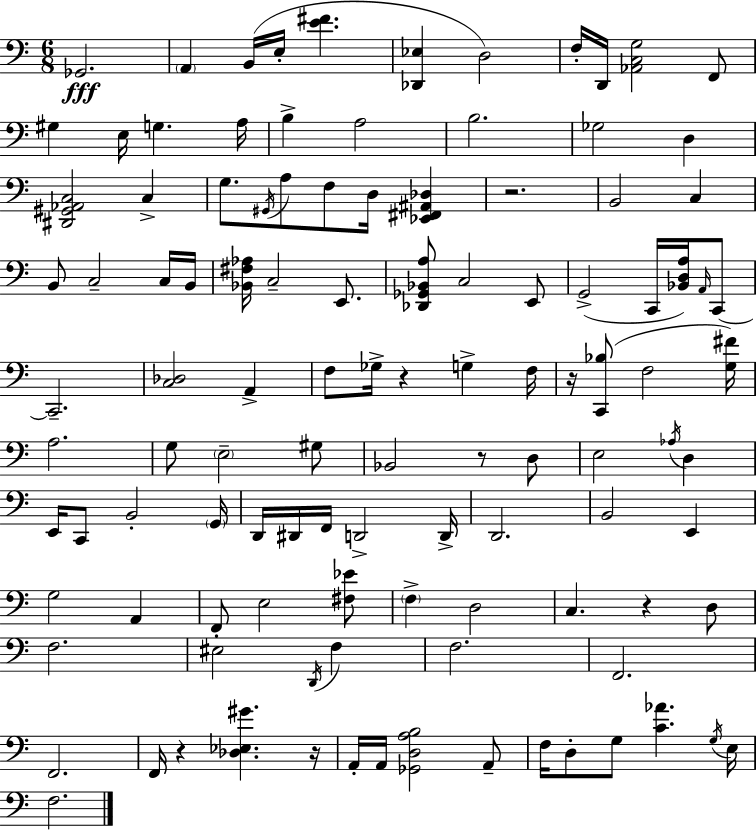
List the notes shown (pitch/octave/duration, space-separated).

Gb2/h. A2/q B2/s E3/s [E4,F#4]/q. [Db2,Eb3]/q D3/h F3/s D2/s [Ab2,C3,G3]/h F2/e G#3/q E3/s G3/q. A3/s B3/q A3/h B3/h. Gb3/h D3/q [D#2,G#2,Ab2,C3]/h C3/q G3/e. {G#2/s} A3/e F3/e D3/s [Eb2,F#2,A#2,Db3]/q R/h. B2/h C3/q B2/e C3/h C3/s B2/s [Bb2,F#3,Ab3]/s C3/h E2/e. [Db2,Gb2,Bb2,A3]/e C3/h E2/e G2/h C2/s [Bb2,D3,A3]/s {A2/s} C2/e C2/h. [C3,Db3]/h A2/q F3/e Gb3/s R/q G3/q F3/s R/s [C2,Bb3]/e F3/h [G3,F#4]/s A3/h. G3/e E3/h G#3/e Bb2/h R/e D3/e E3/h {Ab3/s} D3/q E2/s C2/e B2/h G2/s D2/s D#2/s F2/s D2/h D2/s D2/h. B2/h E2/q G3/h A2/q F2/e E3/h [F#3,Eb4]/e F3/q D3/h C3/q. R/q D3/e F3/h. E#3/h {D2/s} F3/q F3/h. F2/h. F2/h. F2/s R/q [Db3,Eb3,G#4]/q. R/s A2/s A2/s [Gb2,D3,A3,B3]/h A2/e F3/s D3/e G3/e [C4,Ab4]/q. {G3/s} E3/s F3/h.